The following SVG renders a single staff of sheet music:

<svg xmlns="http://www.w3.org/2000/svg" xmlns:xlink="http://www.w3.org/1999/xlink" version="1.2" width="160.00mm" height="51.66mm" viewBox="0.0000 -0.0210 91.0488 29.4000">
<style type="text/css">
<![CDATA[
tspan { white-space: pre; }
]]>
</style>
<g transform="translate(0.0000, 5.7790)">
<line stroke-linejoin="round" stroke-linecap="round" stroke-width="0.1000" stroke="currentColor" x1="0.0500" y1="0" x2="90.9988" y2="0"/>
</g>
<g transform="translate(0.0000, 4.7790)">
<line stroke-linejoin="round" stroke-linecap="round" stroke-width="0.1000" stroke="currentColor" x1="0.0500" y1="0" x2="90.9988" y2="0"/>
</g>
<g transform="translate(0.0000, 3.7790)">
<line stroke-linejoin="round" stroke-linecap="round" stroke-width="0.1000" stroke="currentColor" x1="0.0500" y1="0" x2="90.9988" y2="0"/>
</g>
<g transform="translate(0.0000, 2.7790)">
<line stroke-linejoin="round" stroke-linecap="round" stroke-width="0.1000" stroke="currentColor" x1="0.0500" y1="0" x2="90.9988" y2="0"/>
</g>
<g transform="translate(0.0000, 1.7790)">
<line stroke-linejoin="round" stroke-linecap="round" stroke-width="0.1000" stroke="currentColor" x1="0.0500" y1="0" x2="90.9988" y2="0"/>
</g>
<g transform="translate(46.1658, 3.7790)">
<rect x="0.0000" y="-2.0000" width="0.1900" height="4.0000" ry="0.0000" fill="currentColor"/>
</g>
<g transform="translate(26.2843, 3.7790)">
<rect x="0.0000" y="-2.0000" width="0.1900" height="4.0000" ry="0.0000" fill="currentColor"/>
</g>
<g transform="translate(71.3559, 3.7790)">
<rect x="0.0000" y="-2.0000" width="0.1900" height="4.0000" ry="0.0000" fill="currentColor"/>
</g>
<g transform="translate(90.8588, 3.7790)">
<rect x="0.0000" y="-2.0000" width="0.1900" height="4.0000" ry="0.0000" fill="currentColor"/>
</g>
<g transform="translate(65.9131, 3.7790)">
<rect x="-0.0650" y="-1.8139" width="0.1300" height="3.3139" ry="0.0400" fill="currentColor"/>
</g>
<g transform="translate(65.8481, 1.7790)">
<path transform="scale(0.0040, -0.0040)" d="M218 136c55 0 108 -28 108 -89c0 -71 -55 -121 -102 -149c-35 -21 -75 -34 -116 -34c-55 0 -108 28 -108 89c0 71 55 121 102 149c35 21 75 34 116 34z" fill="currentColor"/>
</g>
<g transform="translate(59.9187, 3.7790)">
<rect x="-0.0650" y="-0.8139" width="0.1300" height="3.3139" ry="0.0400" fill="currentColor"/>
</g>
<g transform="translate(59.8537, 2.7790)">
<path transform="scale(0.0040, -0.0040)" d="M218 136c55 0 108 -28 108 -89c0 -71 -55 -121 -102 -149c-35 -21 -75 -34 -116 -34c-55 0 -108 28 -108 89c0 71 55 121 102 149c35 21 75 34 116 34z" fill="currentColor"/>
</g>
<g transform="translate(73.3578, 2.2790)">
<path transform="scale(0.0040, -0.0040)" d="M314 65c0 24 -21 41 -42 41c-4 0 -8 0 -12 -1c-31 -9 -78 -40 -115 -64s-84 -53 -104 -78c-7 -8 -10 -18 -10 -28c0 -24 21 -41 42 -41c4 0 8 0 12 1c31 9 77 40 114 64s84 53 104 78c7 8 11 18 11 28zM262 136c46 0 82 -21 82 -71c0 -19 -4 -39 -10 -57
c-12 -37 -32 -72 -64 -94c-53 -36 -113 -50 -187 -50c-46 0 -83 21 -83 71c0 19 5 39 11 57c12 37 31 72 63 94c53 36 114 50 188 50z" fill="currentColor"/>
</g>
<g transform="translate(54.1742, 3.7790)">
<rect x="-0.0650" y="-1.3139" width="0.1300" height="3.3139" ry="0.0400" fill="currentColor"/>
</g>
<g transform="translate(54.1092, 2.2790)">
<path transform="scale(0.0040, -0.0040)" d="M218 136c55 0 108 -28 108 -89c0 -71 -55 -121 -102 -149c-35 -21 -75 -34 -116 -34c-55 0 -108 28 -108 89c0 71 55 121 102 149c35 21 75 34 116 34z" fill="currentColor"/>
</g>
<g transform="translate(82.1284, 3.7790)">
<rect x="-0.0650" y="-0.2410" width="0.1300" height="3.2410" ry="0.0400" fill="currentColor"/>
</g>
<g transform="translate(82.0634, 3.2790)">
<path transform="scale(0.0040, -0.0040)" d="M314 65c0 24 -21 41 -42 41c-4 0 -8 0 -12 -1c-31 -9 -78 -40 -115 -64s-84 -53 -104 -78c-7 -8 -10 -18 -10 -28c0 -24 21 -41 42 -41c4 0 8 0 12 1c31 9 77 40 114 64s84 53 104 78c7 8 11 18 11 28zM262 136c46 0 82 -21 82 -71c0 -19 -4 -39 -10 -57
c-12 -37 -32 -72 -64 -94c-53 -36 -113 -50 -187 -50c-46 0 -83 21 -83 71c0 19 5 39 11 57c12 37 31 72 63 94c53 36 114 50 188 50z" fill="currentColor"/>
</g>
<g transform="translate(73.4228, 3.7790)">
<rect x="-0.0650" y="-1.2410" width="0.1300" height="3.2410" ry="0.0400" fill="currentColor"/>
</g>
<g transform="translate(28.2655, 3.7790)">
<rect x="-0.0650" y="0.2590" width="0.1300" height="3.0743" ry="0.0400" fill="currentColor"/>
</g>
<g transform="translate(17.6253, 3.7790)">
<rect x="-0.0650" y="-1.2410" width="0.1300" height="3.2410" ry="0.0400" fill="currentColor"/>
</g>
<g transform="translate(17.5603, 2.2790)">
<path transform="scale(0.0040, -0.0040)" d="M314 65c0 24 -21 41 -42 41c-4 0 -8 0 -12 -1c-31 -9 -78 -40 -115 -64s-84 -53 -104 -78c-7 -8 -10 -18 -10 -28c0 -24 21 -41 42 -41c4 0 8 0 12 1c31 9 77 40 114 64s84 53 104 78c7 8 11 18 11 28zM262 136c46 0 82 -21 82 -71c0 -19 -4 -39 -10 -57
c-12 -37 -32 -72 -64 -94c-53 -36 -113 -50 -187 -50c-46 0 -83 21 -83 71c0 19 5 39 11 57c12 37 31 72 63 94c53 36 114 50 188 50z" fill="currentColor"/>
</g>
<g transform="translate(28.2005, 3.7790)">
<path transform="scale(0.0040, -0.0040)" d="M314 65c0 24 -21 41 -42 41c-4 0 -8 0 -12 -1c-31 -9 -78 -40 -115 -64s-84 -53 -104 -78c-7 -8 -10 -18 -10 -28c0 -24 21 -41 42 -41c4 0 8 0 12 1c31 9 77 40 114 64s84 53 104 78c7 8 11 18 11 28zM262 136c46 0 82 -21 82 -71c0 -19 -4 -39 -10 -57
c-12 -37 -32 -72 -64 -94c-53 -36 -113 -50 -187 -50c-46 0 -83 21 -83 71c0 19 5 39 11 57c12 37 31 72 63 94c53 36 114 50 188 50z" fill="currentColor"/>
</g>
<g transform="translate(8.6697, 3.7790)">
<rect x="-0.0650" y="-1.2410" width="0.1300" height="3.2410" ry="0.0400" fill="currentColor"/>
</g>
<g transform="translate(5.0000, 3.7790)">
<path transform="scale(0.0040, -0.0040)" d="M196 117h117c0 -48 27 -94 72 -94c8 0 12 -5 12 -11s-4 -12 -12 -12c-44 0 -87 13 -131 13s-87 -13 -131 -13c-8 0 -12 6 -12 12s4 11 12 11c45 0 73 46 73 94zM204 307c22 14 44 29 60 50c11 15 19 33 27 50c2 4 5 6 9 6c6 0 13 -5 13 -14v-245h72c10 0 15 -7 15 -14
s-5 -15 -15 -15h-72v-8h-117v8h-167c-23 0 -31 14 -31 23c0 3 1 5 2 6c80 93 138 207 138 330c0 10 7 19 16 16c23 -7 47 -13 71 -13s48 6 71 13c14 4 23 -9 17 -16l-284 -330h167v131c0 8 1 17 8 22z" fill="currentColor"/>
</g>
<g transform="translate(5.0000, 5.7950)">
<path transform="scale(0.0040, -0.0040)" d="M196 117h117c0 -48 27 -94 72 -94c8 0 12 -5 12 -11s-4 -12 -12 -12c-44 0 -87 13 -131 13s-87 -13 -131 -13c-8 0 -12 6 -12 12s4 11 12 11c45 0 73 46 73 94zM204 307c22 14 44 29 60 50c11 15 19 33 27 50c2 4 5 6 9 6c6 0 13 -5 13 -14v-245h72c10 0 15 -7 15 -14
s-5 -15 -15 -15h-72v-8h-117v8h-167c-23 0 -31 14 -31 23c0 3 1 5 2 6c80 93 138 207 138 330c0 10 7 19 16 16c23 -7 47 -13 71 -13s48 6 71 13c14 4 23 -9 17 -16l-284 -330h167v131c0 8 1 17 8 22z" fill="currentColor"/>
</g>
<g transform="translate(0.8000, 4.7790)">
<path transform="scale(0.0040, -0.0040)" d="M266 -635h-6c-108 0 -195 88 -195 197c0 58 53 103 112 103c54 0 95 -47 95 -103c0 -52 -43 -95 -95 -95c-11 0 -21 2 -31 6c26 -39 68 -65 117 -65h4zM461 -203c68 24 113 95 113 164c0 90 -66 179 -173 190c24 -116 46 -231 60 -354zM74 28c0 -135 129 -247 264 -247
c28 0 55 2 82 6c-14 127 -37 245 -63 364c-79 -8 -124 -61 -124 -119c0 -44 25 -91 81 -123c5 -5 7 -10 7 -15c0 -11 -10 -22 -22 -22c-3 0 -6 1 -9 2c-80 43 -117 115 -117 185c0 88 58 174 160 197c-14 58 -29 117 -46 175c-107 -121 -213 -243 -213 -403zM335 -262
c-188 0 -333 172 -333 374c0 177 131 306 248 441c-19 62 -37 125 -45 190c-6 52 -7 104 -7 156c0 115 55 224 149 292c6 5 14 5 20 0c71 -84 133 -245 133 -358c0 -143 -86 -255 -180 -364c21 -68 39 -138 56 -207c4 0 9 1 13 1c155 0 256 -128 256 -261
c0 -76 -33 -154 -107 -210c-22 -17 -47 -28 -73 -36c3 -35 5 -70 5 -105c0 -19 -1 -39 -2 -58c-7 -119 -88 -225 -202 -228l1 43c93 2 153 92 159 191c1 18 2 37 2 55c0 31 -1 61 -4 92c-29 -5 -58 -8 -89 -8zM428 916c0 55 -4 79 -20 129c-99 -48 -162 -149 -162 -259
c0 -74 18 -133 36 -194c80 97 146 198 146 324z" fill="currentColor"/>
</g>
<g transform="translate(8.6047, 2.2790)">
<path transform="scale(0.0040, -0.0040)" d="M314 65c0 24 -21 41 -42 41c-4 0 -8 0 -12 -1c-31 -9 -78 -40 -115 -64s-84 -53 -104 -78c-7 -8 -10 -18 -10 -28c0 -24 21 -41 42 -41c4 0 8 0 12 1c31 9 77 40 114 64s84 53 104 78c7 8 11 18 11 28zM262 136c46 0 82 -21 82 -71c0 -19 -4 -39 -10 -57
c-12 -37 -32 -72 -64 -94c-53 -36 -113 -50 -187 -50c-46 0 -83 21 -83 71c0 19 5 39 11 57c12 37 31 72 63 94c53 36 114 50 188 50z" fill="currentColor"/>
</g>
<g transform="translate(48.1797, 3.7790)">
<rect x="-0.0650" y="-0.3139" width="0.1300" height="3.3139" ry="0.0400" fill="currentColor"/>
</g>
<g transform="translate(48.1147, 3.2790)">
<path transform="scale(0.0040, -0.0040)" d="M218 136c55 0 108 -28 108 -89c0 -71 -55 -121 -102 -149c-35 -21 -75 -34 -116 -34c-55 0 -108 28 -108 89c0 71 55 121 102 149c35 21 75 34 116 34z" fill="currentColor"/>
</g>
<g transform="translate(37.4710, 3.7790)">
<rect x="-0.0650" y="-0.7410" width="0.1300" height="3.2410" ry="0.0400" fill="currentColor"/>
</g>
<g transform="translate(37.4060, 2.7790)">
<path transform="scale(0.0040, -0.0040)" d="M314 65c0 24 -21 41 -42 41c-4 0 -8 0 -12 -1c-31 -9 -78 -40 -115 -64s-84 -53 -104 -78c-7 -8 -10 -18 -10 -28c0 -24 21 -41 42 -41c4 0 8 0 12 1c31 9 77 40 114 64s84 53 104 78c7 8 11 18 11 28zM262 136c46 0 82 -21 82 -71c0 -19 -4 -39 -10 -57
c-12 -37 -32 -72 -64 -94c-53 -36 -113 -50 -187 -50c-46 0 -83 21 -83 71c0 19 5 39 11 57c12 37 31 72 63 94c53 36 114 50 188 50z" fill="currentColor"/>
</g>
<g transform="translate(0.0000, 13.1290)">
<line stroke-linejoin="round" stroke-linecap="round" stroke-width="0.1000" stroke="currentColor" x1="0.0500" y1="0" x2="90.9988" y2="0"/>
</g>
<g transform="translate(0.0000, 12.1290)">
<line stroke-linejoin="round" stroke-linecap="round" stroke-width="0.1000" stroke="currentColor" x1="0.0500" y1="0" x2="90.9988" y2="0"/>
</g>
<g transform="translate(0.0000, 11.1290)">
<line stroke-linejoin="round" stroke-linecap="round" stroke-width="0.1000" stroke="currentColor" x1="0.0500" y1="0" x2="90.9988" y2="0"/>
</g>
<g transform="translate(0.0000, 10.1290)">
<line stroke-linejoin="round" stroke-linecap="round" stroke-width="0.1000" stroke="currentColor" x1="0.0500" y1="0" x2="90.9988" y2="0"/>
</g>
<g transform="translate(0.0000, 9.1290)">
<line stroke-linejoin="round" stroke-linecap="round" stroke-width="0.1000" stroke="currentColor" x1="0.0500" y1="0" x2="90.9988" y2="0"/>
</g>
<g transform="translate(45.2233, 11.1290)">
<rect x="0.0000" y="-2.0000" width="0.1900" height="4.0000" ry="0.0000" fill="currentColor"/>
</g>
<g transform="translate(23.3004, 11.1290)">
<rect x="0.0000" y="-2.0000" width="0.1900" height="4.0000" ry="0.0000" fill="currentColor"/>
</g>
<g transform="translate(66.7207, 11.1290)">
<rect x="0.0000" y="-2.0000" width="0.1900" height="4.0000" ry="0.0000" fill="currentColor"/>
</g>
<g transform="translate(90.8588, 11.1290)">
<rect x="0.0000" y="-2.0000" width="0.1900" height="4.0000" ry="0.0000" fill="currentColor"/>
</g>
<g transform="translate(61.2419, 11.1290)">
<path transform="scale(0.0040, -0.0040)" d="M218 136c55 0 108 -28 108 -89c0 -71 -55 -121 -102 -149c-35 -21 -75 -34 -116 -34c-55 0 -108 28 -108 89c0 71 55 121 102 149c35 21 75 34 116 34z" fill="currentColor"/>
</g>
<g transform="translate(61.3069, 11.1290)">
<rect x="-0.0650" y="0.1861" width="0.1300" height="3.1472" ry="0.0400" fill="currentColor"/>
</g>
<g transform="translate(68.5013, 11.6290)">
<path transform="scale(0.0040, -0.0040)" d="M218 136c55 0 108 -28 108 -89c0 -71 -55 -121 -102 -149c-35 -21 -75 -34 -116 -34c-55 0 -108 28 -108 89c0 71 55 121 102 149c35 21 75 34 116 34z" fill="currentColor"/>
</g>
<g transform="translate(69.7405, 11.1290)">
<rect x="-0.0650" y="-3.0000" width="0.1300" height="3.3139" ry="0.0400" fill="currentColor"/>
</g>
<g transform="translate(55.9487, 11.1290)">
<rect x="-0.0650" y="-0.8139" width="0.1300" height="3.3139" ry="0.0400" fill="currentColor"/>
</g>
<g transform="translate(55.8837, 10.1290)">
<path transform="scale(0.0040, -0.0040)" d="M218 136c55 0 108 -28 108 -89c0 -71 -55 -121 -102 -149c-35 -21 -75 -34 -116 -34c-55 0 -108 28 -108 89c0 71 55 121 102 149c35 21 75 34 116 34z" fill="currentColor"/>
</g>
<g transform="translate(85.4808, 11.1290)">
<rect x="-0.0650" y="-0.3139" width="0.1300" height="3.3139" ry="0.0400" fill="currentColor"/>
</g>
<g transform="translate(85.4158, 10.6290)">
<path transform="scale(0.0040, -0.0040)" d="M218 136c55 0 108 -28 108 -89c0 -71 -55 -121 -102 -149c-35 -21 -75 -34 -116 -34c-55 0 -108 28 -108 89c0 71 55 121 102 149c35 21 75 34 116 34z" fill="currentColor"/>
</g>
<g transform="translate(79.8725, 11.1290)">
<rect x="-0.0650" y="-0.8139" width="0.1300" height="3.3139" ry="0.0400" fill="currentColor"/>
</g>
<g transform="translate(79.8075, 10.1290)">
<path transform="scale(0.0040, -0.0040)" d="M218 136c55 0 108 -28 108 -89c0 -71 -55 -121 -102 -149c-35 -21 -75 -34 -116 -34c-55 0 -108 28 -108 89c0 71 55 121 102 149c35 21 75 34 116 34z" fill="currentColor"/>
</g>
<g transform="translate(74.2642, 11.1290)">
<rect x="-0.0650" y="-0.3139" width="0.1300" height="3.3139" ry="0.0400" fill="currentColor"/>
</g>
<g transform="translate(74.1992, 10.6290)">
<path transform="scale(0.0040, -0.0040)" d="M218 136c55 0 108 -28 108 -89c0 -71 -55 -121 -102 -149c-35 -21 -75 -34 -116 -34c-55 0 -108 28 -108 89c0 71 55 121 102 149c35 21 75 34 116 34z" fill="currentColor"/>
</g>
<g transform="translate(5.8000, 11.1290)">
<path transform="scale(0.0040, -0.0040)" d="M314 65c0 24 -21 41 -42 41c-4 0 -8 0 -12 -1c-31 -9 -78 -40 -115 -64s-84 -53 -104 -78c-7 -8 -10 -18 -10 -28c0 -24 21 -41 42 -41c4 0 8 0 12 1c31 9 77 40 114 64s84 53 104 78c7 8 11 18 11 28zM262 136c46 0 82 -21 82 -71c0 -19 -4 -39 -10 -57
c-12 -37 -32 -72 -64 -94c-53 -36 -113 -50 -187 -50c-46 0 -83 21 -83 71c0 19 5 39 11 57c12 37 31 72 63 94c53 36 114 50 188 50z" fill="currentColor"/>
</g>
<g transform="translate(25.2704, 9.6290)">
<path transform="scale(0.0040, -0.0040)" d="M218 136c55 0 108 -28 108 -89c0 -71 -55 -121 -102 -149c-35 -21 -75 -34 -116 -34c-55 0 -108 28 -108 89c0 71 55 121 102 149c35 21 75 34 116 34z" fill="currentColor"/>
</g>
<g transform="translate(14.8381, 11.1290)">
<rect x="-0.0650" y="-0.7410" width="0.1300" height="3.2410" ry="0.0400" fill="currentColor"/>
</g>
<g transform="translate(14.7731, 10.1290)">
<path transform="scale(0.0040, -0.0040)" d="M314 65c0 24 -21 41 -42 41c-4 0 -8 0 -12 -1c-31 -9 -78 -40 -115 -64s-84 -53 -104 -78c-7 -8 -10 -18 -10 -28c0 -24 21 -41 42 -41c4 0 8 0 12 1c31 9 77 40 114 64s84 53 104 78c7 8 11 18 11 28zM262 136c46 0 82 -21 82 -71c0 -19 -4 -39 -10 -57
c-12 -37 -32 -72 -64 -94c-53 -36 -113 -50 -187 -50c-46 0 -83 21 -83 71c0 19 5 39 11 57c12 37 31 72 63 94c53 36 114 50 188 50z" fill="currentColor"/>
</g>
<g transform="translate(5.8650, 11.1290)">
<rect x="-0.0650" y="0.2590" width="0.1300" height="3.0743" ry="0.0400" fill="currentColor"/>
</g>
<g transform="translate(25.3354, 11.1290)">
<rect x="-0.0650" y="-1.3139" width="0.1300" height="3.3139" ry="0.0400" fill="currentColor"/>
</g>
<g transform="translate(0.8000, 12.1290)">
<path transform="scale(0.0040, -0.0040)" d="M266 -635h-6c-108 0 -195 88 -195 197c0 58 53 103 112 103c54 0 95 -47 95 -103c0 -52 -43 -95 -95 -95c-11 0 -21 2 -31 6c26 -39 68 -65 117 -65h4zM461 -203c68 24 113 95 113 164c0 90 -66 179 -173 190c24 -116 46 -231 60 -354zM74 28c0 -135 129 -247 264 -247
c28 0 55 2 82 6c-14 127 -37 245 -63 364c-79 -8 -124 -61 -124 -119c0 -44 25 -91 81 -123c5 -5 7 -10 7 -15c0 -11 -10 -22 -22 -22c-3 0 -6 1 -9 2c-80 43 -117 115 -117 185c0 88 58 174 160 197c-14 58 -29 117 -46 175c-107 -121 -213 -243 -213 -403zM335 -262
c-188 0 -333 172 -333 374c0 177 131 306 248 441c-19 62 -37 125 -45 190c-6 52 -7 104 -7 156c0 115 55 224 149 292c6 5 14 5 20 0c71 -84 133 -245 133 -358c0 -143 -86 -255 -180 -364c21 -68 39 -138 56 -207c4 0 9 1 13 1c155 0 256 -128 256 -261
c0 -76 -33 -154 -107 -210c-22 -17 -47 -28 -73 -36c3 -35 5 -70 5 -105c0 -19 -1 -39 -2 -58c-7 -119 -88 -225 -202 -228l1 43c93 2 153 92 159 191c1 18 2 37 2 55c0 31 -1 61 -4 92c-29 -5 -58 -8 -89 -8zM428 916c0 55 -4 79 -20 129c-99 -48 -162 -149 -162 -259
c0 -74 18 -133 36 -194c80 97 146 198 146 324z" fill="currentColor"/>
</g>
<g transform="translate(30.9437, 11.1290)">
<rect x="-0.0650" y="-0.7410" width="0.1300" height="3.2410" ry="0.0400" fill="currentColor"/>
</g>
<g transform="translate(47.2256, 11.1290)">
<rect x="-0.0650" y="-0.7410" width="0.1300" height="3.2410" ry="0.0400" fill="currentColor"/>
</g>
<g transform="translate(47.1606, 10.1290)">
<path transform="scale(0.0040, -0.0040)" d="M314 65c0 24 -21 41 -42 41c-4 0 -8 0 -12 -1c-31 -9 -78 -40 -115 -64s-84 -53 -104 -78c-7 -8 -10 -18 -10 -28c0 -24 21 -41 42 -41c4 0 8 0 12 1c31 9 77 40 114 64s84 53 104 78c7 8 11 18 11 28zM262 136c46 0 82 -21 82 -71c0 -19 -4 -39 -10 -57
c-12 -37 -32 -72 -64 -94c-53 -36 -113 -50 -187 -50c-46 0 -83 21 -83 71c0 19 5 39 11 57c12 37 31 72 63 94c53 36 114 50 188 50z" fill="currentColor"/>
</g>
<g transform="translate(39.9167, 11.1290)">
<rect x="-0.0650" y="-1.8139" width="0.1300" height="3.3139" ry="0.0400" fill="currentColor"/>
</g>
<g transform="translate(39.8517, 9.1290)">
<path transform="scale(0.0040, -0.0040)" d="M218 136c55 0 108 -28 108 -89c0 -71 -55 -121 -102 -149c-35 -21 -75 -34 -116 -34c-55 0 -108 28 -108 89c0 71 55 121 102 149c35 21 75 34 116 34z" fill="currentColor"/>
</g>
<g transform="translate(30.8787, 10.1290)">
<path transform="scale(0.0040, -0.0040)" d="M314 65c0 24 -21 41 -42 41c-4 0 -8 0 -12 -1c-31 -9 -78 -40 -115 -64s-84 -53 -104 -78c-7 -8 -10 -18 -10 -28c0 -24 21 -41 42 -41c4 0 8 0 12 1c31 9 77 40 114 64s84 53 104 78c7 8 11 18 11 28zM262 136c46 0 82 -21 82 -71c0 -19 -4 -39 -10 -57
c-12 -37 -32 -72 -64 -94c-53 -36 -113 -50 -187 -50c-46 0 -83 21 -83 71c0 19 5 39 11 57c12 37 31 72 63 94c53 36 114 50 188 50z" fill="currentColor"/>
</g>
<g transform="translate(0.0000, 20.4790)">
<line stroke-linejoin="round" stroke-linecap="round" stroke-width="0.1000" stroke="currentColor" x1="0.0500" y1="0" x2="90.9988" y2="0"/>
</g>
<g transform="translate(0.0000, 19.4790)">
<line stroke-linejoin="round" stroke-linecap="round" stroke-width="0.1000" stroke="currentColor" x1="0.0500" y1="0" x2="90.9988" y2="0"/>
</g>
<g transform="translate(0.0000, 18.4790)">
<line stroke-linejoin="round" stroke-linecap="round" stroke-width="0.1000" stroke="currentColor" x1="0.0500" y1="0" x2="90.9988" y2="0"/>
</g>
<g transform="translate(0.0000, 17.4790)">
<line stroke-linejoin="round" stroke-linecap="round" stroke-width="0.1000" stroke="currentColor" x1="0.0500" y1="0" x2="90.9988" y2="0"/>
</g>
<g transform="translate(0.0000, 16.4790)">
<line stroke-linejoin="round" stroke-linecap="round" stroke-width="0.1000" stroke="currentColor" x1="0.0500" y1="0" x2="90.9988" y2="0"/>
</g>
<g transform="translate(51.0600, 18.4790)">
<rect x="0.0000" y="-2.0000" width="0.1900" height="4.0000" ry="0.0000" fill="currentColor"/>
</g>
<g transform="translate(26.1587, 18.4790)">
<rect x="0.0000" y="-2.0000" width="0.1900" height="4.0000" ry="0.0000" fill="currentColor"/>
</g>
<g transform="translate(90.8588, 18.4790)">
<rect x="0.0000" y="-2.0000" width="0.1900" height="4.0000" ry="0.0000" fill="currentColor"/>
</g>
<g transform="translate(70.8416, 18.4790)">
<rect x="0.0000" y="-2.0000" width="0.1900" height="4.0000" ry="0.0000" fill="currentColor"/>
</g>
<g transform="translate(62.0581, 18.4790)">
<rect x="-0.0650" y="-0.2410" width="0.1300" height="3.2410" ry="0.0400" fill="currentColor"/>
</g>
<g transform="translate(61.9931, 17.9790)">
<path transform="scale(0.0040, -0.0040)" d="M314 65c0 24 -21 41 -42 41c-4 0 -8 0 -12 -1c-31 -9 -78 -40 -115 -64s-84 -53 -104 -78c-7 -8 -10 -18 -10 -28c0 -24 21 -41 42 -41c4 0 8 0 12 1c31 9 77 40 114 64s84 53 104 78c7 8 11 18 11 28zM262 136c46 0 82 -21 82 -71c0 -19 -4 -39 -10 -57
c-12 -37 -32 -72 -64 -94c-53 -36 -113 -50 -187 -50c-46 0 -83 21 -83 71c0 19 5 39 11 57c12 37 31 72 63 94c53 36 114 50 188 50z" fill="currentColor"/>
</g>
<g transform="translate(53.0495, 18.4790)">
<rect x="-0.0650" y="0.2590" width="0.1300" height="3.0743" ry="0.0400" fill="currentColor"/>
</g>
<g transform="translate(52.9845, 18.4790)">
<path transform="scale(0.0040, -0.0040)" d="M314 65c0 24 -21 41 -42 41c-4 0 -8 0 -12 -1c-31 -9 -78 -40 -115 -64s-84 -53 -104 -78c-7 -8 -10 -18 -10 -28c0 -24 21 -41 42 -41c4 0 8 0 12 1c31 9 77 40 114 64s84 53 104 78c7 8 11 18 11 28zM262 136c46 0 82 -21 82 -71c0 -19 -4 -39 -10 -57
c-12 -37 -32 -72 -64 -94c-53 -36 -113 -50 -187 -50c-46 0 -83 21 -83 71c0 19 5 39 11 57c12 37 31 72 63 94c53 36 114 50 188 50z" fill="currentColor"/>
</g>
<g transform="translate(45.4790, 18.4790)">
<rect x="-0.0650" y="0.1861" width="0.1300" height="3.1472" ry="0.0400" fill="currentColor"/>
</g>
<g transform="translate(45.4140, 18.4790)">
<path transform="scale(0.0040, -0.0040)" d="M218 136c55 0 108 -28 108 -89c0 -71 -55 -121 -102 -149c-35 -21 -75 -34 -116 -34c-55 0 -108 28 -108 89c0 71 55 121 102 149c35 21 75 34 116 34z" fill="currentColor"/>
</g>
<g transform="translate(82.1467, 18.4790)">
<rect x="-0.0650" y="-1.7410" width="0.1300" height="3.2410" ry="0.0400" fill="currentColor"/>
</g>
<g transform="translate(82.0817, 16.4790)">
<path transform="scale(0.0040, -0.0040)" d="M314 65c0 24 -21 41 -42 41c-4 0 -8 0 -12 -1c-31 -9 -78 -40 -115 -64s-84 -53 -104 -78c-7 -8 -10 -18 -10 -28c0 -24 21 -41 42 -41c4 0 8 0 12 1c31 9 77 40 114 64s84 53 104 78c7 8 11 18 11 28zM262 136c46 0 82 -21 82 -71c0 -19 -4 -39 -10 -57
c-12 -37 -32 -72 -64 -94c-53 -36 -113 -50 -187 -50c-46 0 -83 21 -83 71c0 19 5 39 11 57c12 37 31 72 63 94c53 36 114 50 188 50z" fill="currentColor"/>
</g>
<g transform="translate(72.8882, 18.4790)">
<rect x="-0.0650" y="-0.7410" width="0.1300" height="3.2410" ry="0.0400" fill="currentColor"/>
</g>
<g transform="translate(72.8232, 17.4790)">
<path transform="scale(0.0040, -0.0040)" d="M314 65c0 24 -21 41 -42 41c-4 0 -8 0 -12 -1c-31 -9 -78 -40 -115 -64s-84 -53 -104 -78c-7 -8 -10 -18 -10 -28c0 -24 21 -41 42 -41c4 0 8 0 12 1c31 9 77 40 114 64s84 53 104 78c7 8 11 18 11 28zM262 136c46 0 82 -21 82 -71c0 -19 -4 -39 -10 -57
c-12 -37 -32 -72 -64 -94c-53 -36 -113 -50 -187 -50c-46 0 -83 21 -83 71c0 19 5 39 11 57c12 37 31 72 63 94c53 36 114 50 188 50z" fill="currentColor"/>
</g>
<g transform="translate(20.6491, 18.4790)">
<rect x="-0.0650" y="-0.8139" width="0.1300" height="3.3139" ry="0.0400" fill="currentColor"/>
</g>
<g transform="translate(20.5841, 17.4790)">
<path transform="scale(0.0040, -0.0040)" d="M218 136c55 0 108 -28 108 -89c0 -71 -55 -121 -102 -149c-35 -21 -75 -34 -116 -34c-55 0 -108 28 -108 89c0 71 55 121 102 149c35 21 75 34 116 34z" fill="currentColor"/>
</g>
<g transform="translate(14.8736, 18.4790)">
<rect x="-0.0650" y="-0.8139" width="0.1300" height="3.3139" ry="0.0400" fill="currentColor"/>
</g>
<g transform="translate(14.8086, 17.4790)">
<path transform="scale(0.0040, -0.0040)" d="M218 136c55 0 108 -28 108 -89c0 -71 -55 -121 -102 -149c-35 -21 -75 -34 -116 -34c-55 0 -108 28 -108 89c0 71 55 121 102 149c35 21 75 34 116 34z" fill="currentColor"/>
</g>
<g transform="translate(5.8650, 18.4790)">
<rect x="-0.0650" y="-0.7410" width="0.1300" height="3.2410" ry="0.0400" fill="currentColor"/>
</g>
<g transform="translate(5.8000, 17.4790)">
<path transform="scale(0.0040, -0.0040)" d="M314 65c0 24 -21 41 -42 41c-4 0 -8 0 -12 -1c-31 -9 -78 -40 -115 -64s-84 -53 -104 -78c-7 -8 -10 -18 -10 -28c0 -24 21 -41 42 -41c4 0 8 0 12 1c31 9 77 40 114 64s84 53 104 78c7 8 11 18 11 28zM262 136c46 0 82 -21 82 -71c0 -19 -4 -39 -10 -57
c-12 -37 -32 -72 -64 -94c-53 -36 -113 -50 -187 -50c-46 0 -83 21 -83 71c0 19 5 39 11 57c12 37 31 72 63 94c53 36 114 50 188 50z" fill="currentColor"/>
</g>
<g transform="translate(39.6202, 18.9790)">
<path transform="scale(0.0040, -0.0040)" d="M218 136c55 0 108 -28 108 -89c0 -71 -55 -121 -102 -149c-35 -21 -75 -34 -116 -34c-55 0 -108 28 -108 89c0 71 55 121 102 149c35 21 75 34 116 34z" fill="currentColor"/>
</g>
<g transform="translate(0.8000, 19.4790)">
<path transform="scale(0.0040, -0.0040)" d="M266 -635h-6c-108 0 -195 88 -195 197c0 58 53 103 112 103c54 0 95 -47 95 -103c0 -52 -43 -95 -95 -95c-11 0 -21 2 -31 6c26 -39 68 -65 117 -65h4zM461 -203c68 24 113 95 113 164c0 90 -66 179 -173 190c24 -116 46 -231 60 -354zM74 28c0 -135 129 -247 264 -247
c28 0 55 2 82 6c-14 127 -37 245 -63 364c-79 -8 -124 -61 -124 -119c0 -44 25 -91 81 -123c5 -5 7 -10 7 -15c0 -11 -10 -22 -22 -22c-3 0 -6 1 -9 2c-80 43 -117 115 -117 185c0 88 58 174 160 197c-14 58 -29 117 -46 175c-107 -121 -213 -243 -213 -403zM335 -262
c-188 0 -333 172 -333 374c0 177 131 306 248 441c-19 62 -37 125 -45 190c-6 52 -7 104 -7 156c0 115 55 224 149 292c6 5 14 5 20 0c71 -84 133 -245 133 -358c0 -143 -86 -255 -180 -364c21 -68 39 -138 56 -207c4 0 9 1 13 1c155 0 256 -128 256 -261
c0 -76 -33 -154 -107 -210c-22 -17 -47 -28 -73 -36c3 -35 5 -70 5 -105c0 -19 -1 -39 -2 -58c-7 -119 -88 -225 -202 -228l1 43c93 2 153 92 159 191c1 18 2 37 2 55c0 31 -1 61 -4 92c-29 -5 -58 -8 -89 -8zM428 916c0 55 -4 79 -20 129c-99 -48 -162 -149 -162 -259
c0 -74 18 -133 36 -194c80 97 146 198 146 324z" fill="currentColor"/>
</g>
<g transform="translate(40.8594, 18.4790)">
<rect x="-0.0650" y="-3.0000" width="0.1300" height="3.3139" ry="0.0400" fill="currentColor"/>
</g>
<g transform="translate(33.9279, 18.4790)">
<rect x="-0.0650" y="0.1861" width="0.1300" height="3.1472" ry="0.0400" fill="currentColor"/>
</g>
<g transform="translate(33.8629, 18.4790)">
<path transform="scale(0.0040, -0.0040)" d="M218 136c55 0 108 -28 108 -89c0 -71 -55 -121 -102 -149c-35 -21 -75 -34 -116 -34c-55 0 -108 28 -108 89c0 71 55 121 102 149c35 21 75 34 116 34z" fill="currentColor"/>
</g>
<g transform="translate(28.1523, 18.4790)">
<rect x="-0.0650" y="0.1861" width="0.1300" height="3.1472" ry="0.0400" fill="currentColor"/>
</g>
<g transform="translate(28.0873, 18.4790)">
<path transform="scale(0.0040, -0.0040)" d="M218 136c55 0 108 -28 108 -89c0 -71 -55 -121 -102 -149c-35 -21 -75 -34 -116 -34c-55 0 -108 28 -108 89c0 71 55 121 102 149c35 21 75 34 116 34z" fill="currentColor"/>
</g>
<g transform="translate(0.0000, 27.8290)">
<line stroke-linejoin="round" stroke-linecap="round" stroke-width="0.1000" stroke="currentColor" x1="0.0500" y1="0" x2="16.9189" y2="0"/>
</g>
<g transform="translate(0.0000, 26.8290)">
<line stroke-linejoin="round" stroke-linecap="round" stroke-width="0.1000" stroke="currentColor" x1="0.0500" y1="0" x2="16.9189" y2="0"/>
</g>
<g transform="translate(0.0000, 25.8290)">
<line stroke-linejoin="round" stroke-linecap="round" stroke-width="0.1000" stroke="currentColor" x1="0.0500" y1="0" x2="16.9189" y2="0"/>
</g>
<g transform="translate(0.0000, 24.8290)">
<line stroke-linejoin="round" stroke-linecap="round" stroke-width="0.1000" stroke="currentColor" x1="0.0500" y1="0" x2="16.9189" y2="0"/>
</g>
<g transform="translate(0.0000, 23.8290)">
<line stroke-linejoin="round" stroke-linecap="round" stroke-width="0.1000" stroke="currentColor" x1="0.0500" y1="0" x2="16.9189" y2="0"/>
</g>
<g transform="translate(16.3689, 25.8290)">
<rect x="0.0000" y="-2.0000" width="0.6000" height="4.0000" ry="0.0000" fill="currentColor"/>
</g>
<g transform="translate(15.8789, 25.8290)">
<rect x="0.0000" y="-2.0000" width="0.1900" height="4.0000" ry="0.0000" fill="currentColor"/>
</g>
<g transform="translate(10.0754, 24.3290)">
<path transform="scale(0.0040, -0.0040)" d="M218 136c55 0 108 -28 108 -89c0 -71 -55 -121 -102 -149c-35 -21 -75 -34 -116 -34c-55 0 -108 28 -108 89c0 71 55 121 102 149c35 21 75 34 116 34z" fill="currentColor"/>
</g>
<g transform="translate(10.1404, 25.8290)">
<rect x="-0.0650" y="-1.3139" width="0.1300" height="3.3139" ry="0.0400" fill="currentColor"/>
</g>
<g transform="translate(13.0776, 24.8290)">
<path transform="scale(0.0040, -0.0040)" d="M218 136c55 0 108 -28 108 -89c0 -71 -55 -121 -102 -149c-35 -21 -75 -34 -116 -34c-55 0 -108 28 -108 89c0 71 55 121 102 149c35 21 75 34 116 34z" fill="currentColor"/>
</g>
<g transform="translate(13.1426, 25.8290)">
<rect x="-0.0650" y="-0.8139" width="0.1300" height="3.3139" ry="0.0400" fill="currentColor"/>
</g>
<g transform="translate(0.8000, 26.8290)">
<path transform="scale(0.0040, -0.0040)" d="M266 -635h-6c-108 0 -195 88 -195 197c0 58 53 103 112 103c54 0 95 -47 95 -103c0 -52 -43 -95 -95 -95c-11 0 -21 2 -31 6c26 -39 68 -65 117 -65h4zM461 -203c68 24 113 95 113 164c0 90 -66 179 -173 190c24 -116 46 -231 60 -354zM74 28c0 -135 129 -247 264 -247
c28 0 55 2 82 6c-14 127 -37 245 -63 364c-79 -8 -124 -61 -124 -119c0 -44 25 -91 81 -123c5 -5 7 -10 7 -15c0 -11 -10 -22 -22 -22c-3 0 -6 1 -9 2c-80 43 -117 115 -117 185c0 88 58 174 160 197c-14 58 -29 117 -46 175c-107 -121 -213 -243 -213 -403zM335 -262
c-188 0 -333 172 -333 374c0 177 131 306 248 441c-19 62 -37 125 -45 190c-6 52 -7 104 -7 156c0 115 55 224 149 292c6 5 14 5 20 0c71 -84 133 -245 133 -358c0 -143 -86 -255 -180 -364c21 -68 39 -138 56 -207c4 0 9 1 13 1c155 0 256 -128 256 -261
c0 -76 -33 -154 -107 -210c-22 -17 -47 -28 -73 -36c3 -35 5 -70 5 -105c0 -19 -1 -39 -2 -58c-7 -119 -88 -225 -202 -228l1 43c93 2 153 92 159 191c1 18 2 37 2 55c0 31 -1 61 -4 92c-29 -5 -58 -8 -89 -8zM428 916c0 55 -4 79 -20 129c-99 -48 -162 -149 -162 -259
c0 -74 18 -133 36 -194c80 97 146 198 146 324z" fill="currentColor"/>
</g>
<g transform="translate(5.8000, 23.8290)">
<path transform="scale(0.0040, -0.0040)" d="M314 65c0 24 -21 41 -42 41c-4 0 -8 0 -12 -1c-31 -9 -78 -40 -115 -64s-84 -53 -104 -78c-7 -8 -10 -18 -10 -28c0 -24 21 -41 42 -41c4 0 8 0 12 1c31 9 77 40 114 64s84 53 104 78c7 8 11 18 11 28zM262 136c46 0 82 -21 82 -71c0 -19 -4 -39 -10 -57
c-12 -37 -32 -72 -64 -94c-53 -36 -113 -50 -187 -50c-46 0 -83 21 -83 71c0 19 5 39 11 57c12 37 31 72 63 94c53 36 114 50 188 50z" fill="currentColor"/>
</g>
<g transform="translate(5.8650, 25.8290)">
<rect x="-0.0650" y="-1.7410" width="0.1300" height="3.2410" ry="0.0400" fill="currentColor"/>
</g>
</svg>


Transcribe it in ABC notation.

X:1
T:
M:4/4
L:1/8
K:C
e4 e4 | B4 d4 | c2 e2 d2 f2 | e4 c4 |
B4 d4 | e2 d4 f2 | d4 d2 B2 | A2 c2 d2 c2 |
d4 d2 d2 | B2 B2 A2 B2 | B4 c4 | d4 f4 |
f4 e2 d2 |]